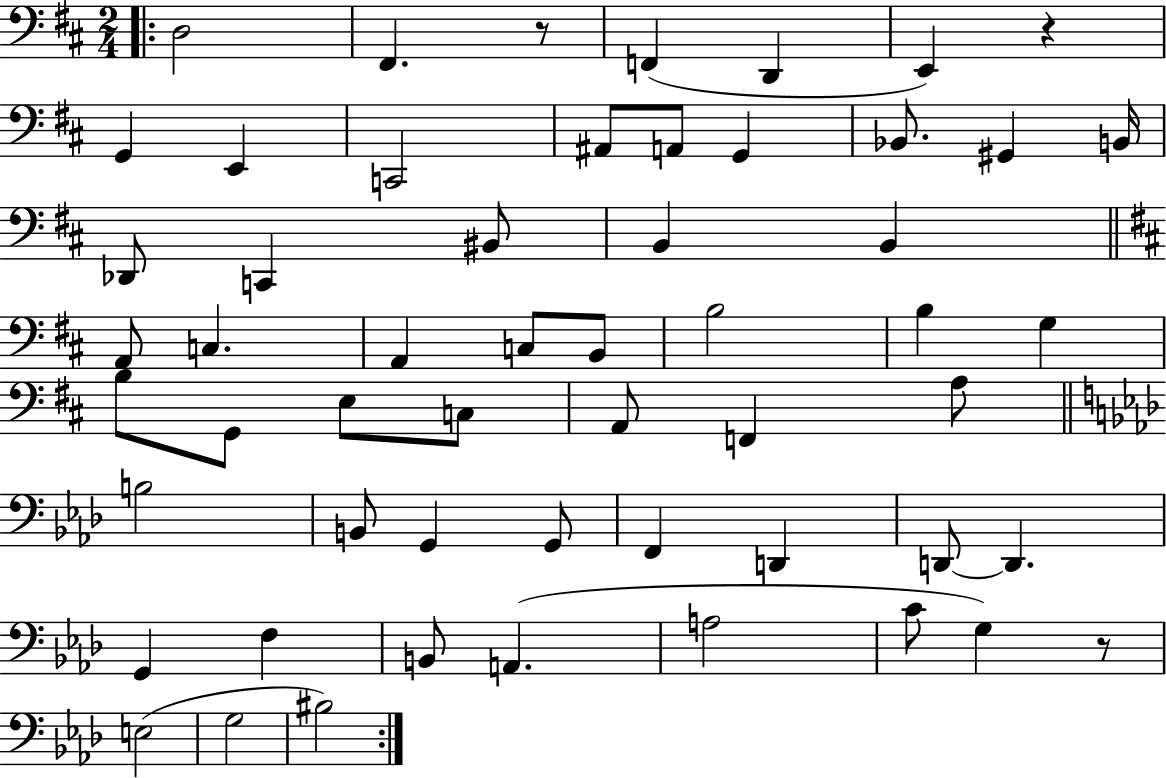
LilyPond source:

{
  \clef bass
  \numericTimeSignature
  \time 2/4
  \key d \major
  \repeat volta 2 { \bar ".|:" d2 | fis,4. r8 | f,4( d,4 | e,4) r4 | \break g,4 e,4 | c,2 | ais,8 a,8 g,4 | bes,8. gis,4 b,16 | \break des,8 c,4 bis,8 | b,4 b,4 | \bar "||" \break \key d \major a,8 c4. | a,4 c8 b,8 | b2 | b4 g4 | \break b8 g,8 e8 c8 | a,8 f,4 a8 | \bar "||" \break \key aes \major b2 | b,8 g,4 g,8 | f,4 d,4 | d,8~ d,4. | \break g,4 f4 | b,8 a,4.( | a2 | c'8 g4) r8 | \break e2( | g2 | bis2) | }
}